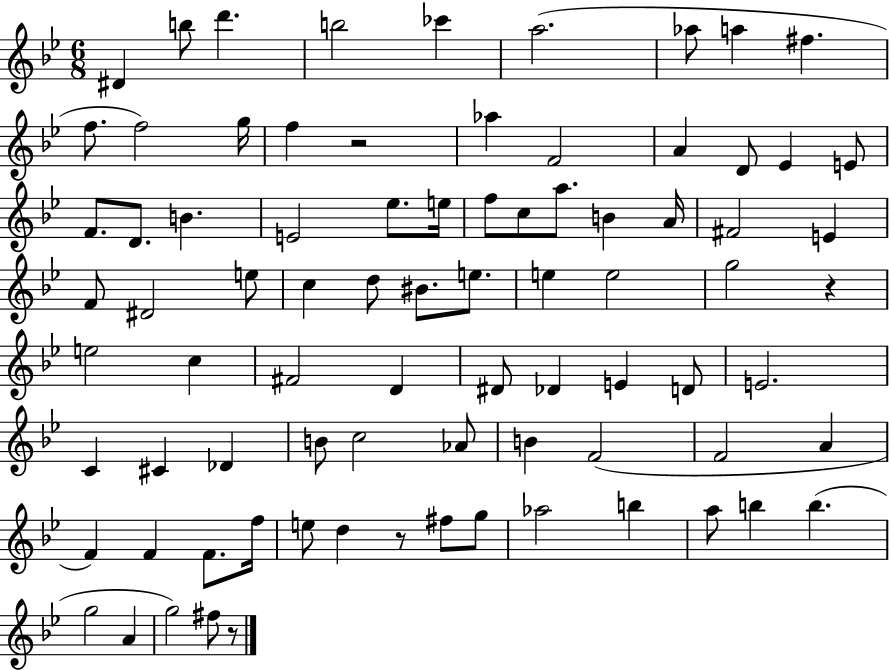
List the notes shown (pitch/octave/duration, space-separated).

D#4/q B5/e D6/q. B5/h Cb6/q A5/h. Ab5/e A5/q F#5/q. F5/e. F5/h G5/s F5/q R/h Ab5/q F4/h A4/q D4/e Eb4/q E4/e F4/e. D4/e. B4/q. E4/h Eb5/e. E5/s F5/e C5/e A5/e. B4/q A4/s F#4/h E4/q F4/e D#4/h E5/e C5/q D5/e B#4/e. E5/e. E5/q E5/h G5/h R/q E5/h C5/q F#4/h D4/q D#4/e Db4/q E4/q D4/e E4/h. C4/q C#4/q Db4/q B4/e C5/h Ab4/e B4/q F4/h F4/h A4/q F4/q F4/q F4/e. F5/s E5/e D5/q R/e F#5/e G5/e Ab5/h B5/q A5/e B5/q B5/q. G5/h A4/q G5/h F#5/e R/e